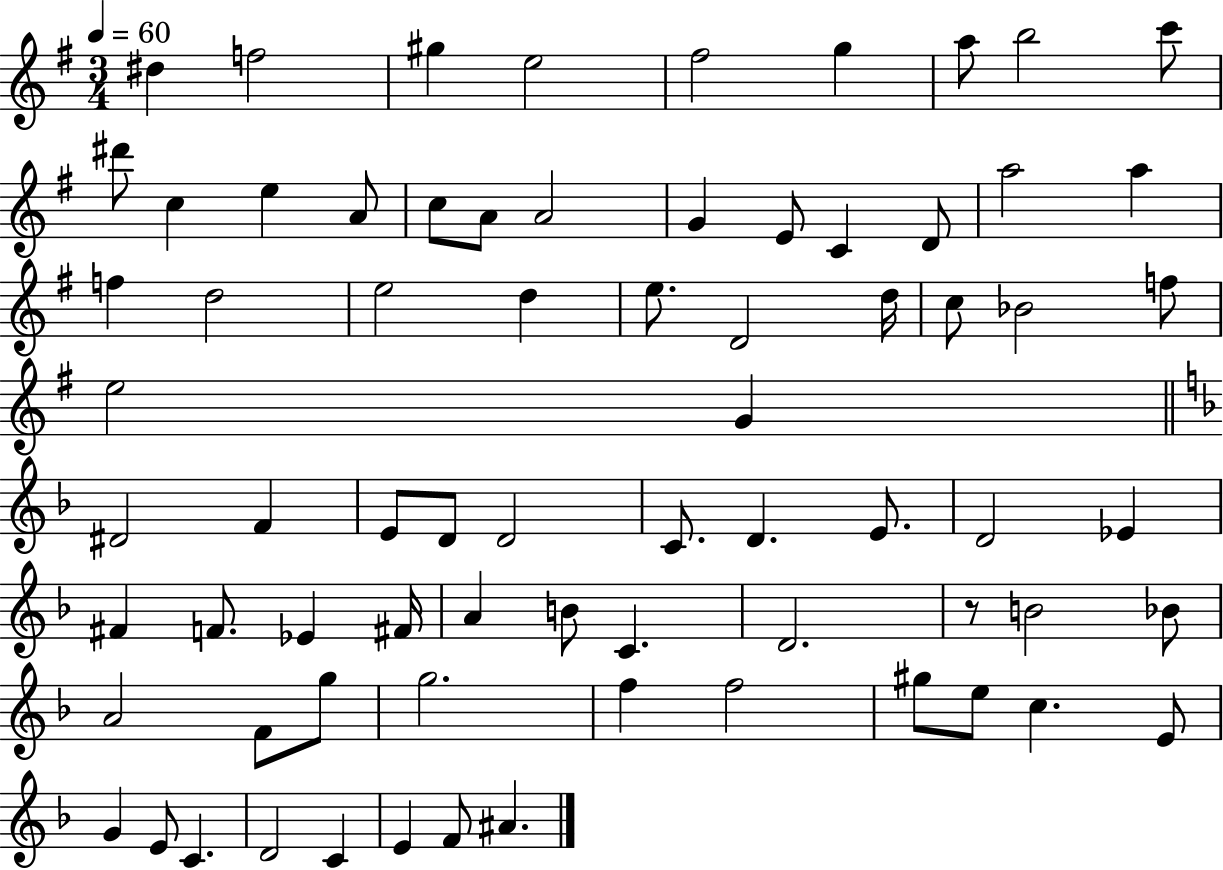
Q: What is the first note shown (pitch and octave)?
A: D#5